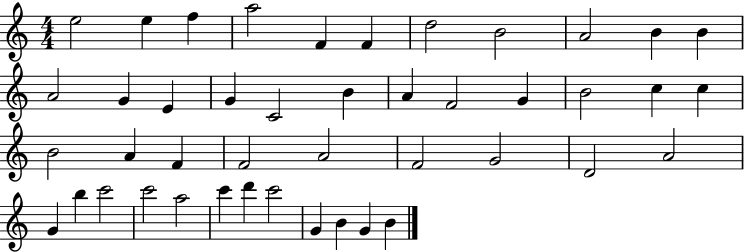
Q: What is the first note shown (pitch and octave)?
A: E5